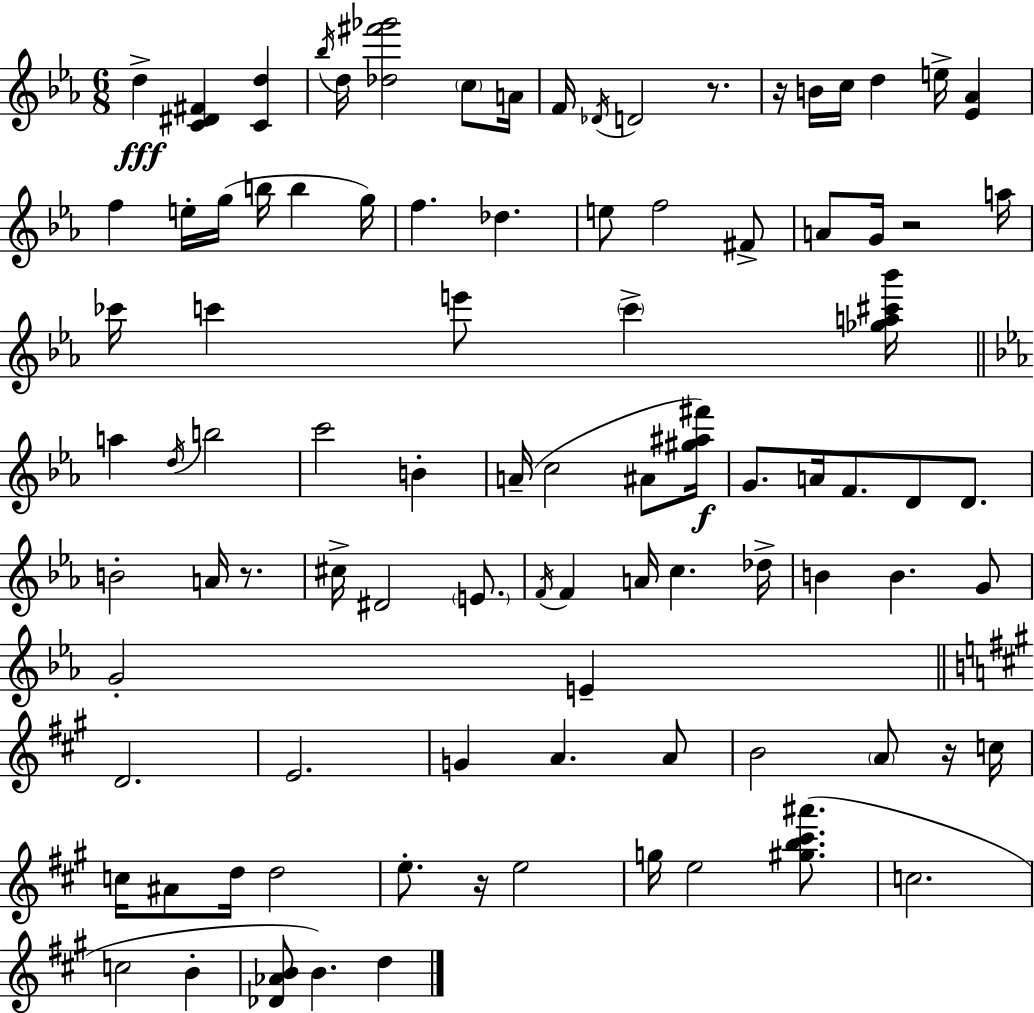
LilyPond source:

{
  \clef treble
  \numericTimeSignature
  \time 6/8
  \key c \minor
  d''4->\fff <c' dis' fis'>4 <c' d''>4 | \acciaccatura { bes''16 } d''16 <des'' fis''' ges'''>2 \parenthesize c''8 a'16 | f'16 \acciaccatura { des'16 } d'2 r8. | r16 b'16 c''16 d''4 e''16-> <ees' aes'>4 | \break f''4 e''16-. g''16( b''16 b''4 g''16) | f''4. des''4. | e''8 f''2 fis'8-> | a'8 g'16 r2 a''16 | \break ces'''16 c'''4 e'''8 \parenthesize c'''4-> <ges'' a'' cis''' bes'''>16 | \bar "||" \break \key c \minor a''4 \acciaccatura { d''16 } b''2 | c'''2 b'4-. | a'16--( c''2 ais'8 <gis'' ais'' fis'''>16\f) | g'8. a'16 f'8. d'8 d'8. | \break b'2-. a'16 r8. | cis''16-> dis'2 \parenthesize e'8. | \acciaccatura { f'16 } f'4 a'16 c''4. des''16-> | b'4 b'4. g'8 | \break g'2-. e'4-- | \bar "||" \break \key a \major d'2. | e'2. | g'4 a'4. a'8 | b'2 \parenthesize a'8 r16 c''16 | \break c''16 ais'8 d''16 d''2 | e''8.-. r16 e''2 | g''16 e''2 <gis'' b'' cis''' ais'''>8.( | c''2. | \break c''2 b'4-. | <des' aes' b'>8 b'4.) d''4 | \bar "|."
}